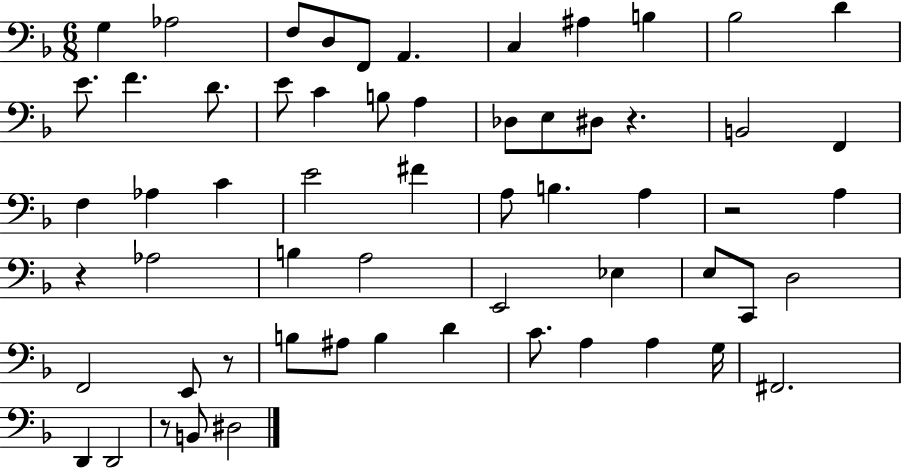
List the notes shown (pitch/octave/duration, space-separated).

G3/q Ab3/h F3/e D3/e F2/e A2/q. C3/q A#3/q B3/q Bb3/h D4/q E4/e. F4/q. D4/e. E4/e C4/q B3/e A3/q Db3/e E3/e D#3/e R/q. B2/h F2/q F3/q Ab3/q C4/q E4/h F#4/q A3/e B3/q. A3/q R/h A3/q R/q Ab3/h B3/q A3/h E2/h Eb3/q E3/e C2/e D3/h F2/h E2/e R/e B3/e A#3/e B3/q D4/q C4/e. A3/q A3/q G3/s F#2/h. D2/q D2/h R/e B2/e D#3/h